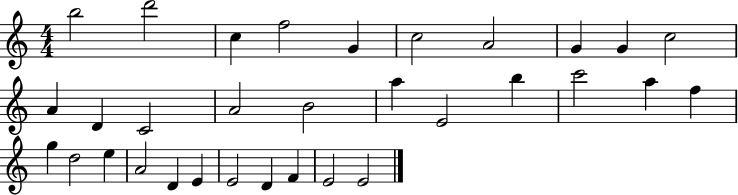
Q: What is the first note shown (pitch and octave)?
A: B5